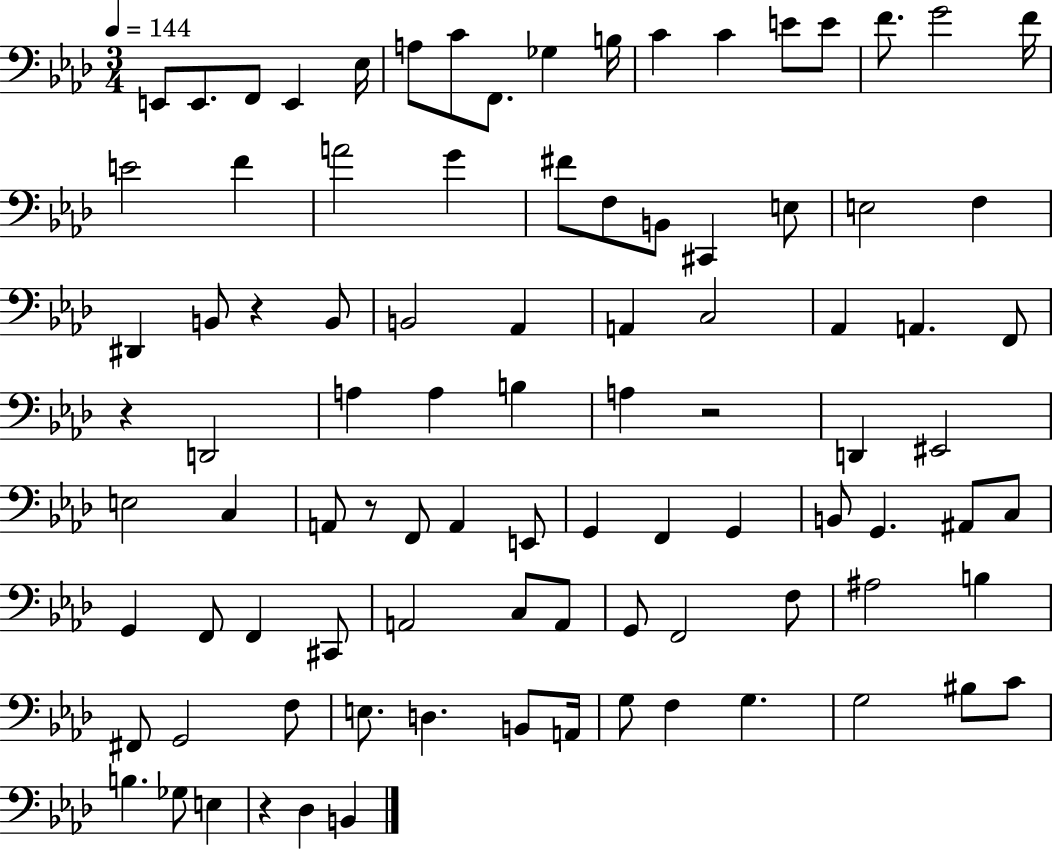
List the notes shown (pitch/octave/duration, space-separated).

E2/e E2/e. F2/e E2/q Eb3/s A3/e C4/e F2/e. Gb3/q B3/s C4/q C4/q E4/e E4/e F4/e. G4/h F4/s E4/h F4/q A4/h G4/q F#4/e F3/e B2/e C#2/q E3/e E3/h F3/q D#2/q B2/e R/q B2/e B2/h Ab2/q A2/q C3/h Ab2/q A2/q. F2/e R/q D2/h A3/q A3/q B3/q A3/q R/h D2/q E#2/h E3/h C3/q A2/e R/e F2/e A2/q E2/e G2/q F2/q G2/q B2/e G2/q. A#2/e C3/e G2/q F2/e F2/q C#2/e A2/h C3/e A2/e G2/e F2/h F3/e A#3/h B3/q F#2/e G2/h F3/e E3/e. D3/q. B2/e A2/s G3/e F3/q G3/q. G3/h B#3/e C4/e B3/q. Gb3/e E3/q R/q Db3/q B2/q